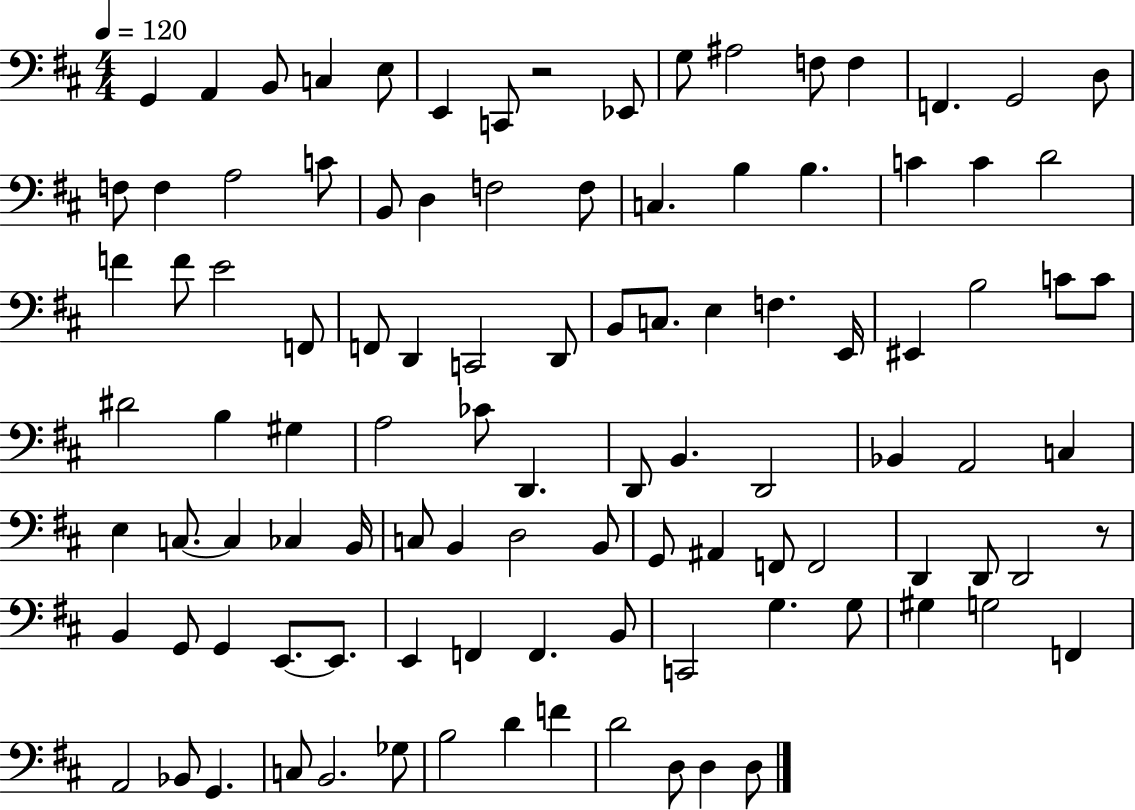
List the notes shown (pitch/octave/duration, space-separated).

G2/q A2/q B2/e C3/q E3/e E2/q C2/e R/h Eb2/e G3/e A#3/h F3/e F3/q F2/q. G2/h D3/e F3/e F3/q A3/h C4/e B2/e D3/q F3/h F3/e C3/q. B3/q B3/q. C4/q C4/q D4/h F4/q F4/e E4/h F2/e F2/e D2/q C2/h D2/e B2/e C3/e. E3/q F3/q. E2/s E#2/q B3/h C4/e C4/e D#4/h B3/q G#3/q A3/h Cb4/e D2/q. D2/e B2/q. D2/h Bb2/q A2/h C3/q E3/q C3/e. C3/q Cb3/q B2/s C3/e B2/q D3/h B2/e G2/e A#2/q F2/e F2/h D2/q D2/e D2/h R/e B2/q G2/e G2/q E2/e. E2/e. E2/q F2/q F2/q. B2/e C2/h G3/q. G3/e G#3/q G3/h F2/q A2/h Bb2/e G2/q. C3/e B2/h. Gb3/e B3/h D4/q F4/q D4/h D3/e D3/q D3/e